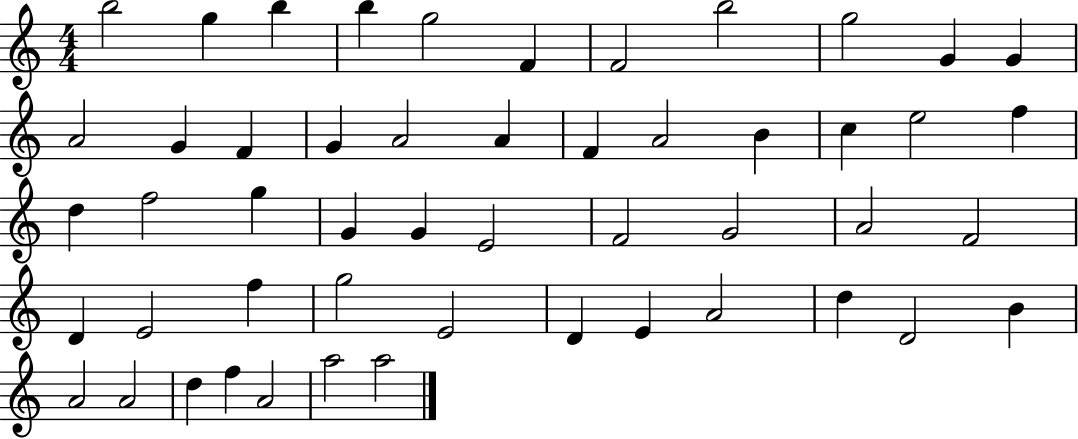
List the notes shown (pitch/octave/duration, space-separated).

B5/h G5/q B5/q B5/q G5/h F4/q F4/h B5/h G5/h G4/q G4/q A4/h G4/q F4/q G4/q A4/h A4/q F4/q A4/h B4/q C5/q E5/h F5/q D5/q F5/h G5/q G4/q G4/q E4/h F4/h G4/h A4/h F4/h D4/q E4/h F5/q G5/h E4/h D4/q E4/q A4/h D5/q D4/h B4/q A4/h A4/h D5/q F5/q A4/h A5/h A5/h